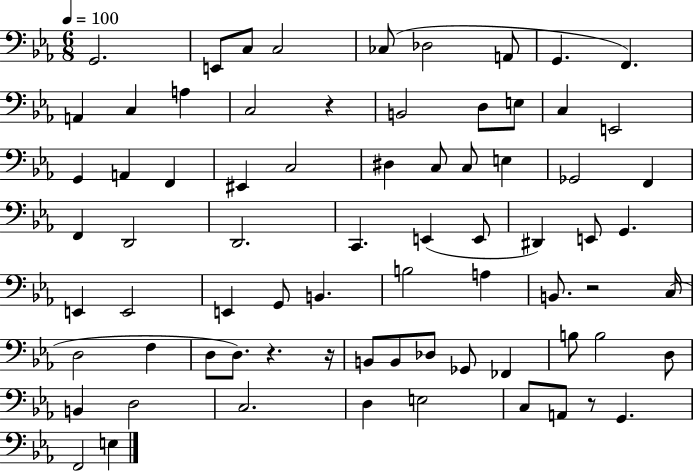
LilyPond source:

{
  \clef bass
  \numericTimeSignature
  \time 6/8
  \key ees \major
  \tempo 4 = 100
  g,2. | e,8 c8 c2 | ces8( des2 a,8 | g,4. f,4.) | \break a,4 c4 a4 | c2 r4 | b,2 d8 e8 | c4 e,2 | \break g,4 a,4 f,4 | eis,4 c2 | dis4 c8 c8 e4 | ges,2 f,4 | \break f,4 d,2 | d,2. | c,4. e,4( e,8 | dis,4) e,8 g,4. | \break e,4 e,2 | e,4 g,8 b,4. | b2 a4 | b,8. r2 c16( | \break d2 f4 | d8 d8.) r4. r16 | b,8 b,8 des8 ges,8 fes,4 | b8 b2 d8 | \break b,4 d2 | c2. | d4 e2 | c8 a,8 r8 g,4. | \break f,2 e4 | \bar "|."
}